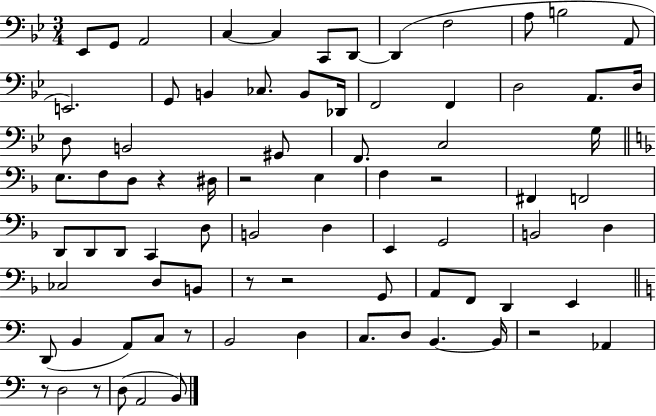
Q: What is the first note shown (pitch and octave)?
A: Eb2